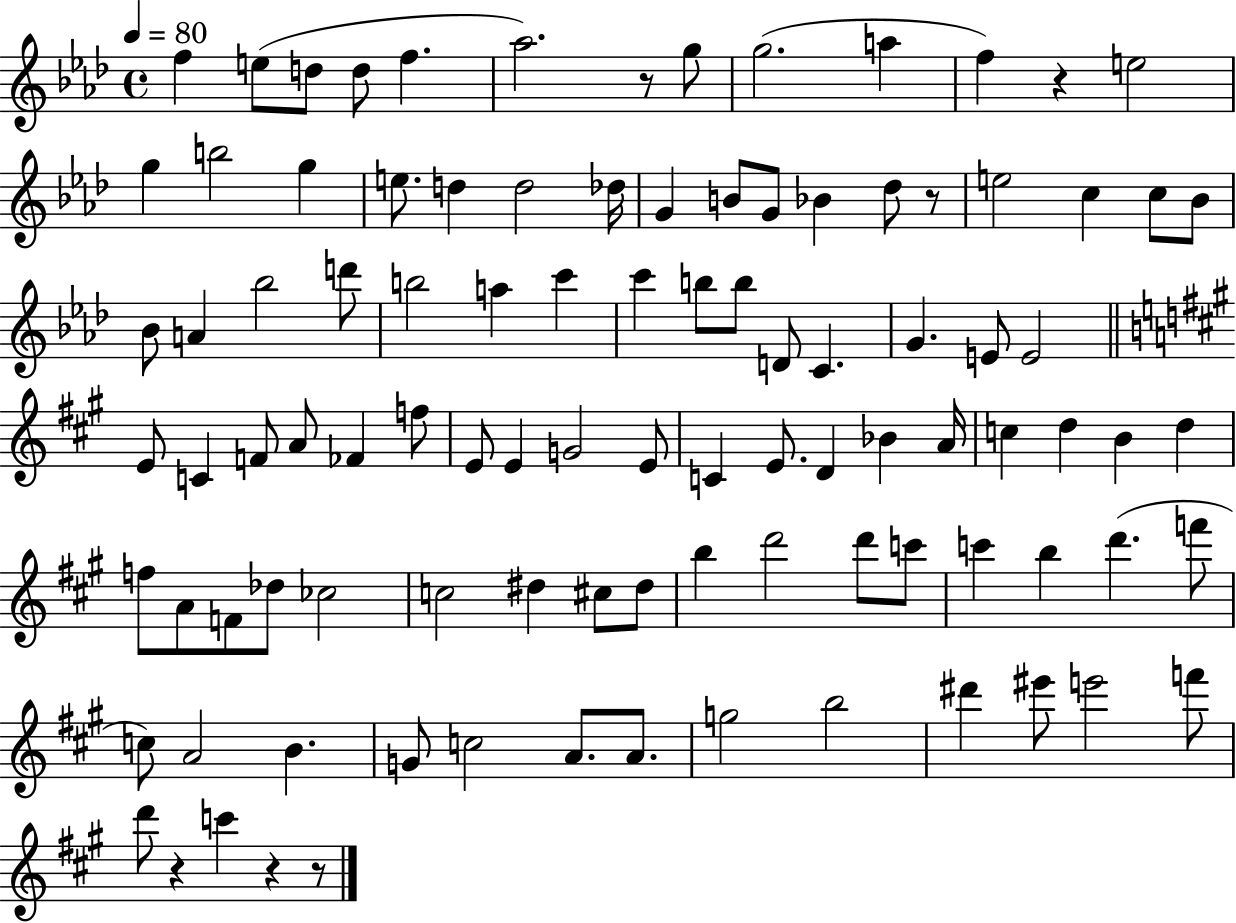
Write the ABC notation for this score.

X:1
T:
M:C
L:1/8
Q:1/4=80
K:Ab
f2 (=e =d =d f3 | a6) z g | (g6 =a2 | f2) z2 =e4 |
g2 =b4 g2 | =e3/2 =d2 =d4 _d/2 | G2 =B G _B2 d z | =e4 c2 c B |
B =A2 b4 =d' | =b4 =a2 c'2 | c'2 =b =b =D C3 | G3 =E =E4 ||
K:A
E =C2 =F A _F2 =f | E E2 =G4 E | =C2 E3/2 D2 _B2 A/2 | =c2 d2 B2 d2 |
=f A =F _d _c4 | =c4 ^d2 ^c ^d | b2 d'4 d' =c' | =c'2 b2 (d'3 =f' |
=c) A4 B3 | =G =c4 A3/2 A3/2 | =g4 b4 | ^d'2 ^e' =e'4 =f' |
d' z2 =c'2 z2 z |]